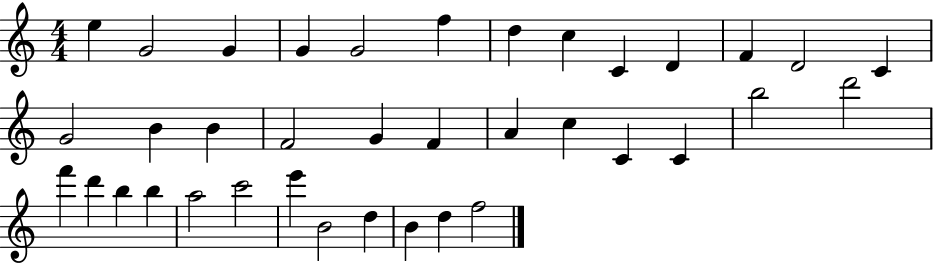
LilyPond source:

{
  \clef treble
  \numericTimeSignature
  \time 4/4
  \key c \major
  e''4 g'2 g'4 | g'4 g'2 f''4 | d''4 c''4 c'4 d'4 | f'4 d'2 c'4 | \break g'2 b'4 b'4 | f'2 g'4 f'4 | a'4 c''4 c'4 c'4 | b''2 d'''2 | \break f'''4 d'''4 b''4 b''4 | a''2 c'''2 | e'''4 b'2 d''4 | b'4 d''4 f''2 | \break \bar "|."
}